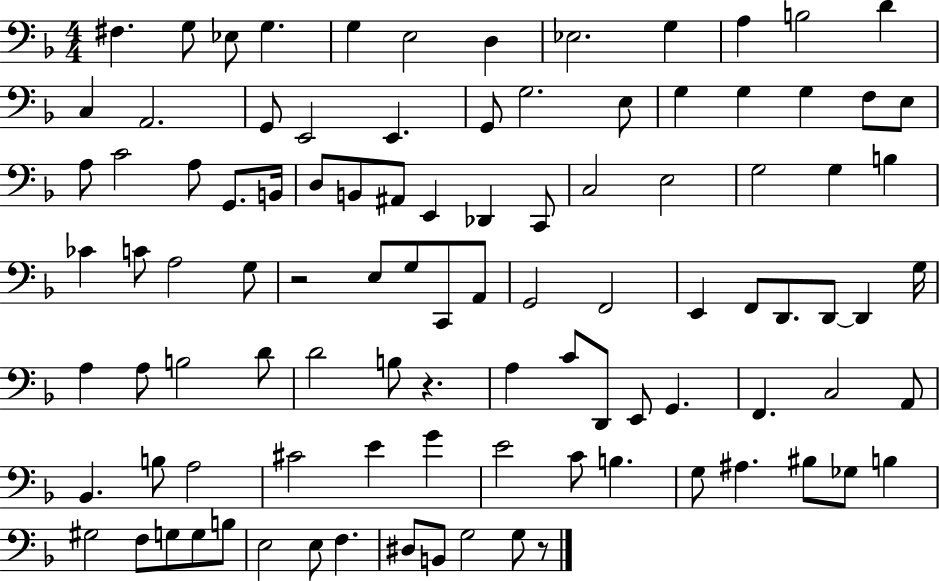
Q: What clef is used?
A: bass